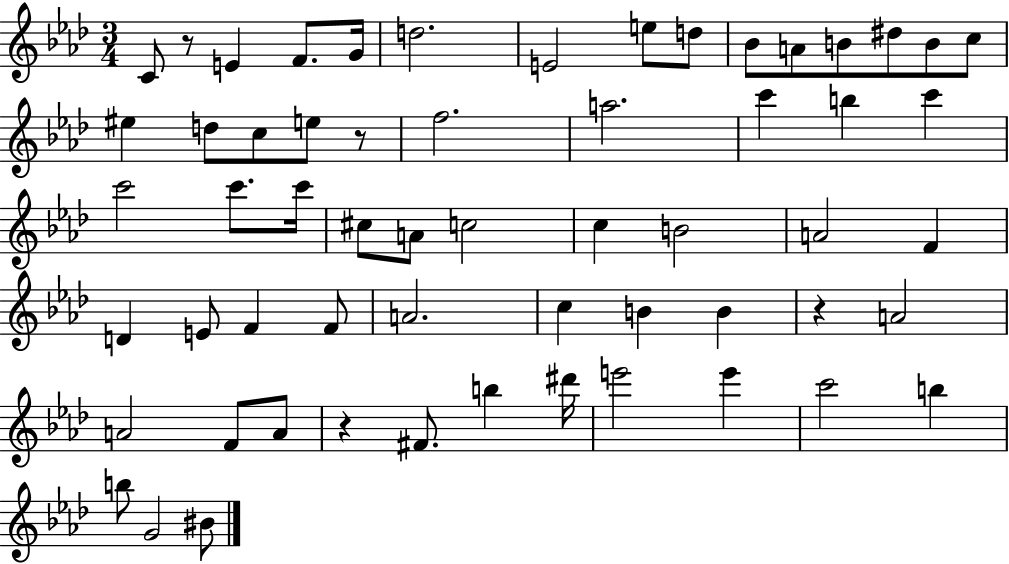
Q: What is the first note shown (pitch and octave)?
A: C4